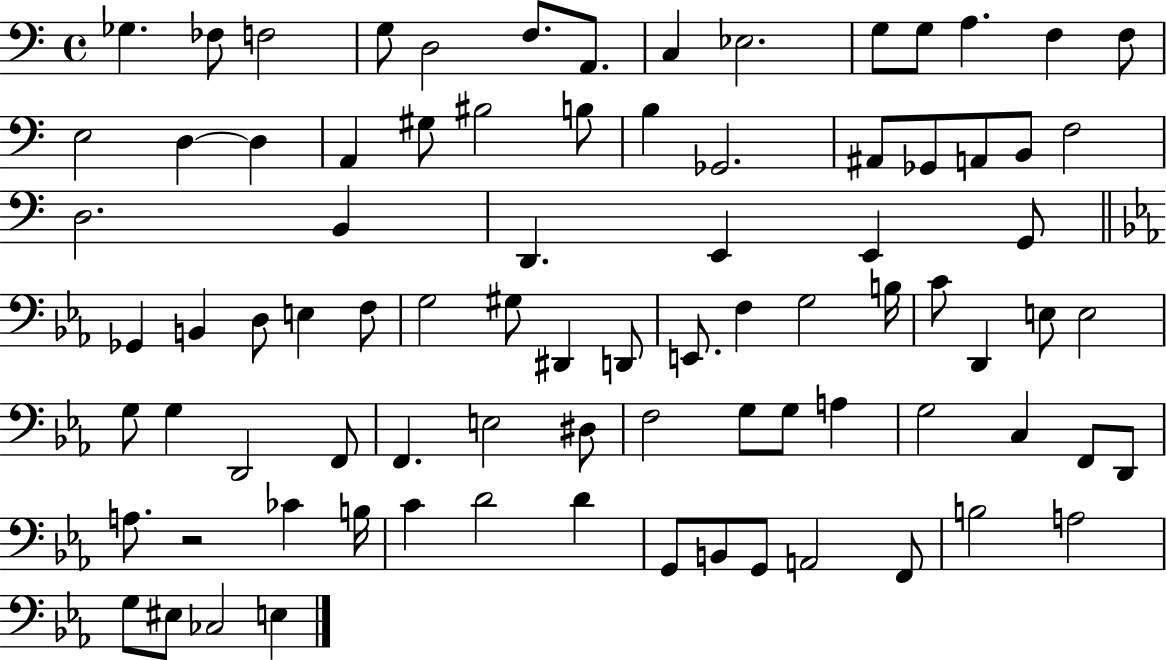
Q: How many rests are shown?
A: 1